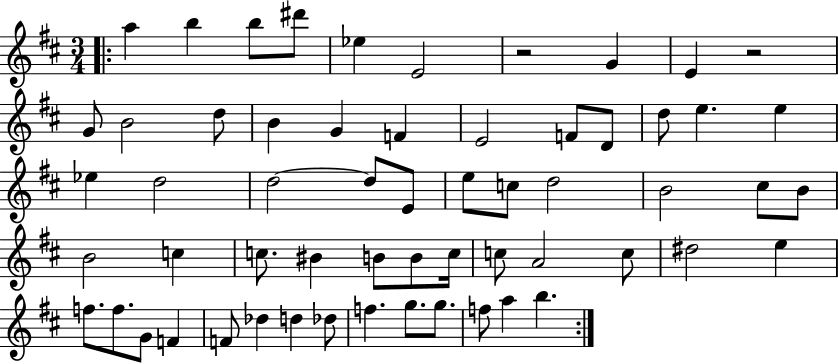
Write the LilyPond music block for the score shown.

{
  \clef treble
  \numericTimeSignature
  \time 3/4
  \key d \major
  \repeat volta 2 { \bar ".|:" a''4 b''4 b''8 dis'''8 | ees''4 e'2 | r2 g'4 | e'4 r2 | \break g'8 b'2 d''8 | b'4 g'4 f'4 | e'2 f'8 d'8 | d''8 e''4. e''4 | \break ees''4 d''2 | d''2~ d''8 e'8 | e''8 c''8 d''2 | b'2 cis''8 b'8 | \break b'2 c''4 | c''8. bis'4 b'8 b'8 c''16 | c''8 a'2 c''8 | dis''2 e''4 | \break f''8. f''8. g'8 f'4 | f'8 des''4 d''4 des''8 | f''4. g''8. g''8. | f''8 a''4 b''4. | \break }
}